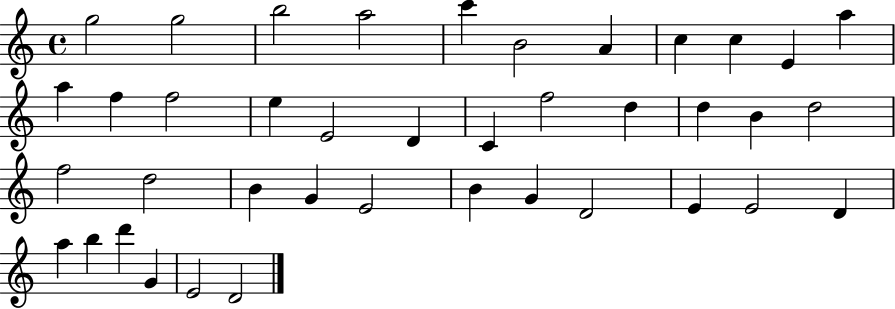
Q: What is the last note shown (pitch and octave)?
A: D4